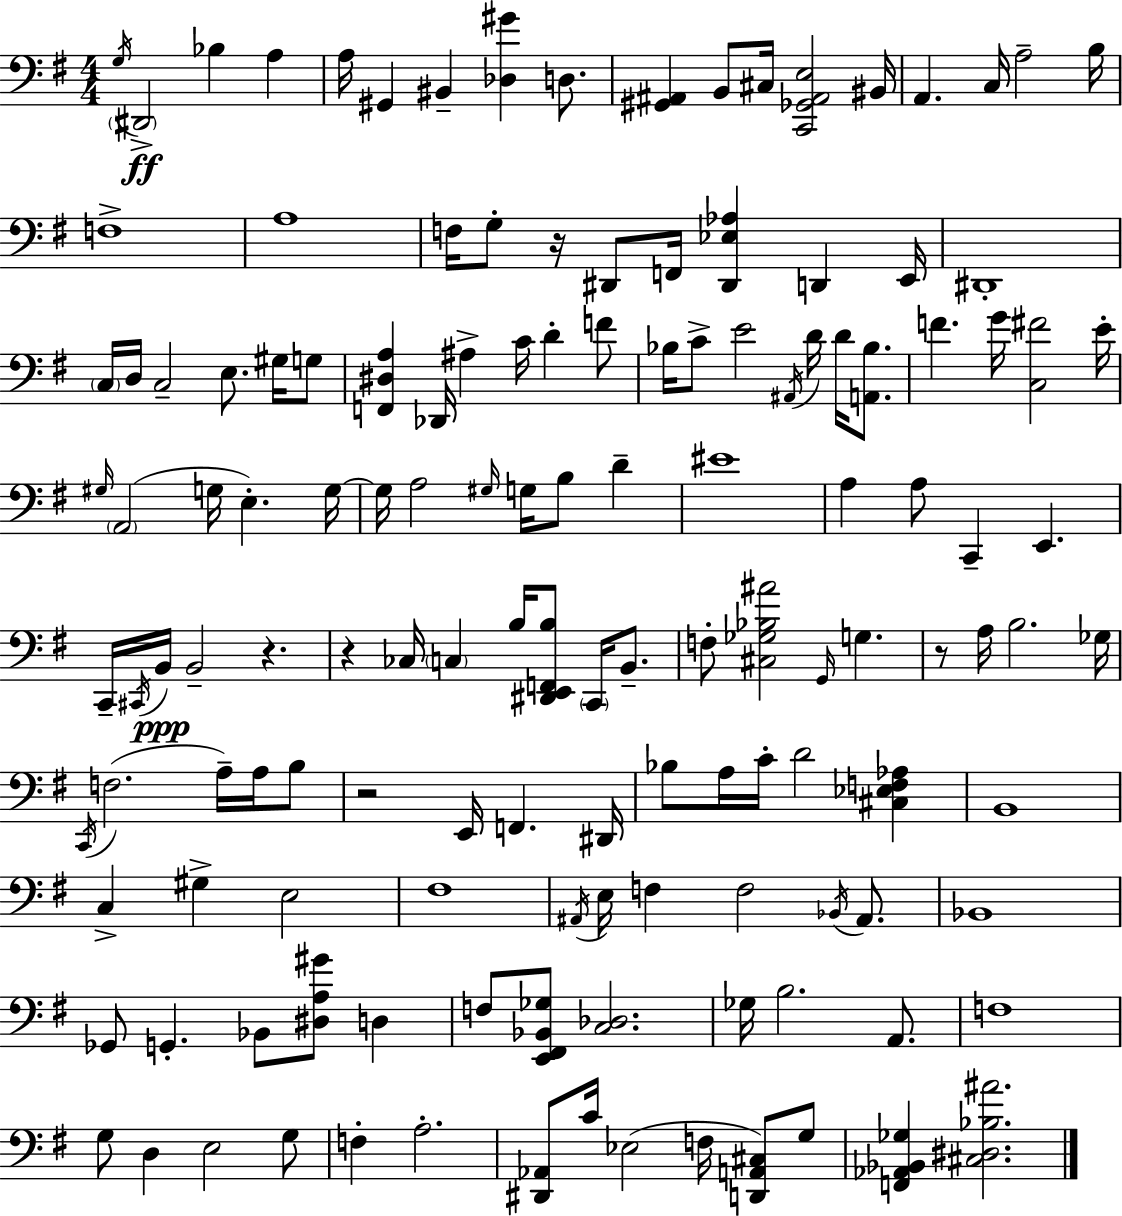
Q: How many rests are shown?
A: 5